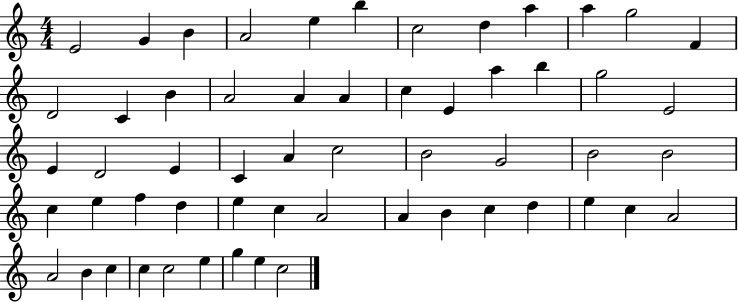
X:1
T:
M:4/4
L:1/8
K:C
E4 G2 B2 | A4 e2 b2 | c4 d2 a2 | a2 g4 F2 |
D4 C2 B2 | A4 A2 A2 | c2 E2 a2 b2 | g4 E4 |
E2 D4 E2 | C2 A2 c4 | B4 G4 | B4 B4 |
c2 e2 f2 d2 | e2 c2 A4 | A2 B2 c2 d2 | e2 c2 A4 |
A4 B2 c2 | c2 c4 e2 | g2 e2 c4 |]